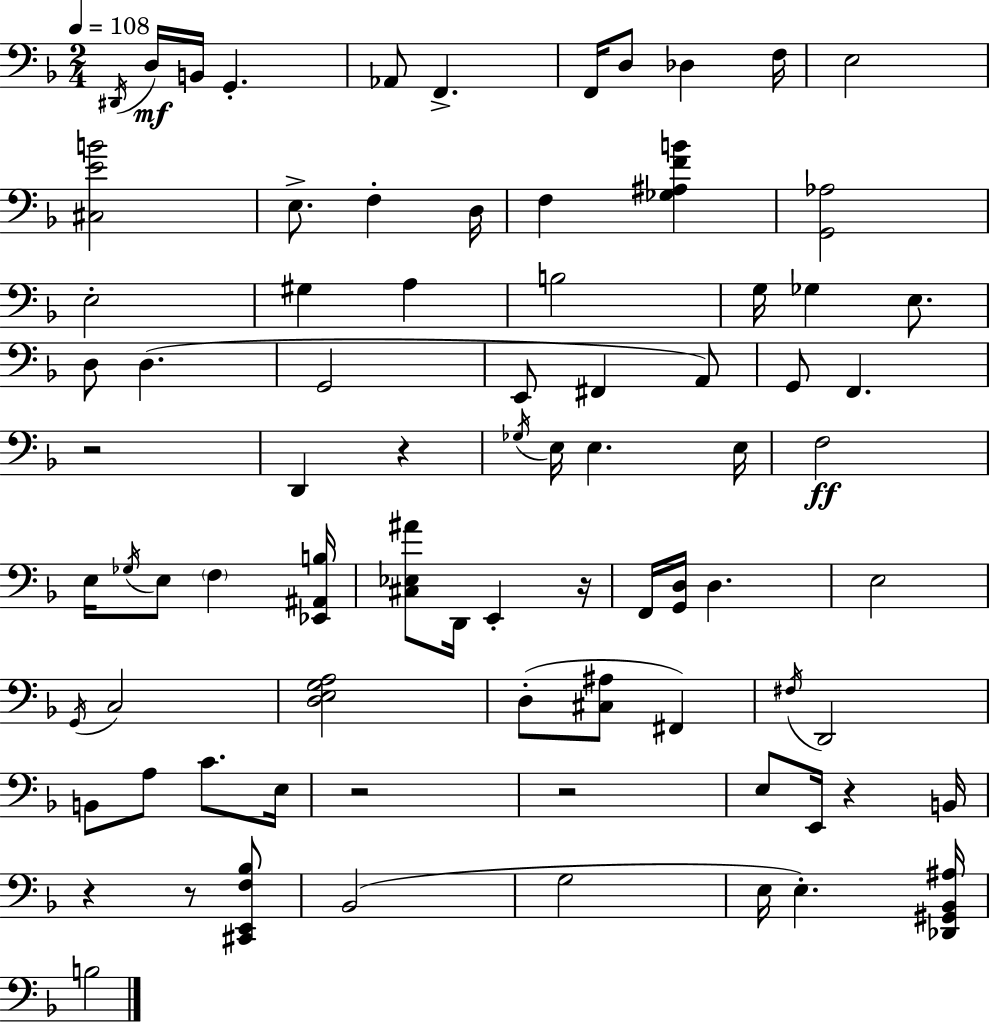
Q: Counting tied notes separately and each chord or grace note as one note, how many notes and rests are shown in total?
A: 81